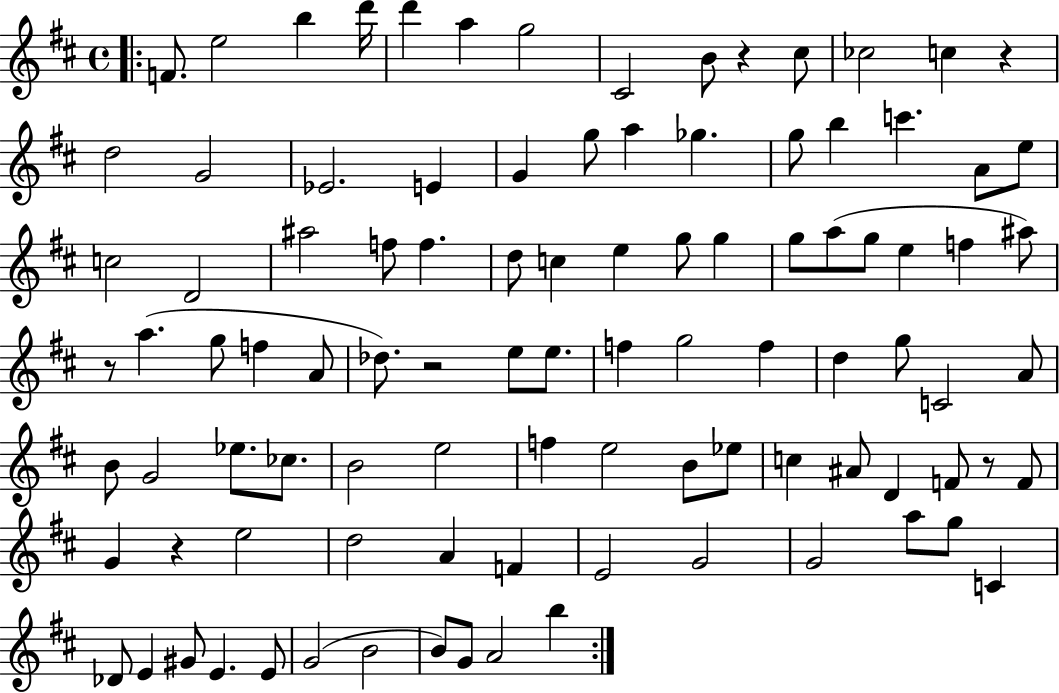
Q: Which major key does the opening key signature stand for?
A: D major